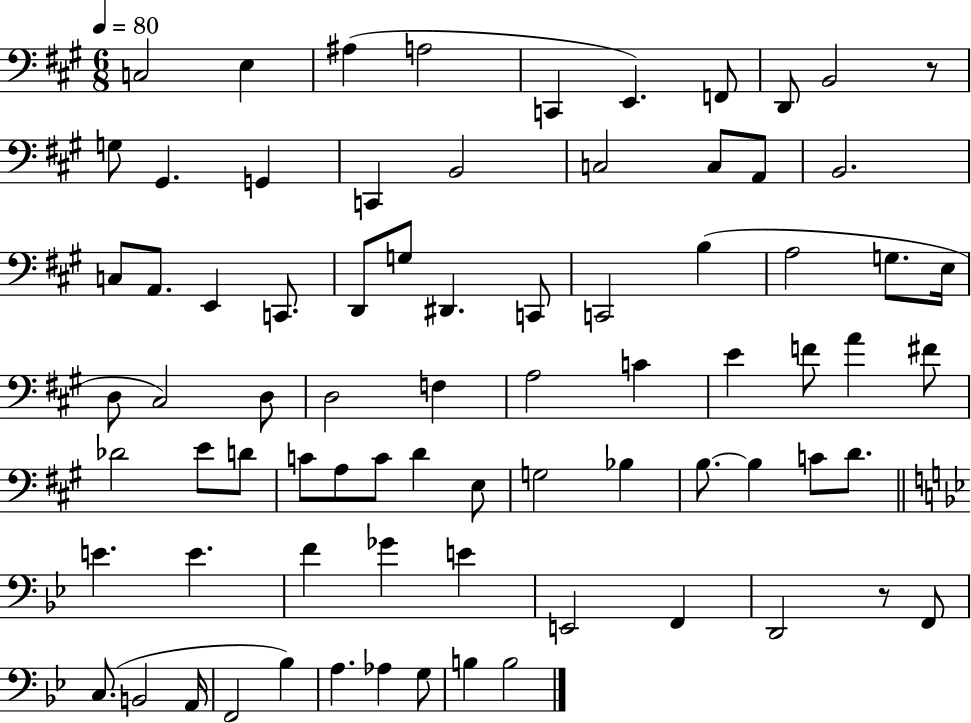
X:1
T:
M:6/8
L:1/8
Q:1/4=80
K:A clef=bass
=C,4 E,2 | (^A,2 =A,4 | =C,,2 E,,3) =F,, | D,, B,,4 z |
=G, ^G,,3 =G,,2 | =C,,2 B,,4 | =C,4 =C, A,, | B,,6 |
=C, A,,3/2 E,,2 =C,,3/2 | D,, =G, ^D,,3 =C,, | =C,,4 (B,2 | A,4 =G,3/2 E,/2 |
D, C,4) D, | D,4 =F,2 | A,4 =C2 | E2 =F A2 ^F |
_D4 E =D | =C A, =C D2 E, | =G,4 _B,2 | B,3/2- B,2 =C D3/2 ||
K:Bb clef=bass
=E3 =E3 | F2 _G2 =E2 | =E,,4 F,,2 | D,,4 z F,, |
(C,3/2 =B,,4 A,,/2 | F,,4 B,2) | A,3 _A,2 G, | =B,2 =B,4 |]